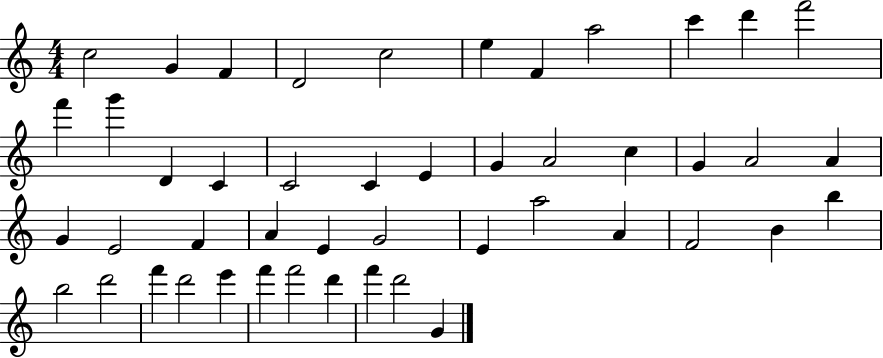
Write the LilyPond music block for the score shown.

{
  \clef treble
  \numericTimeSignature
  \time 4/4
  \key c \major
  c''2 g'4 f'4 | d'2 c''2 | e''4 f'4 a''2 | c'''4 d'''4 f'''2 | \break f'''4 g'''4 d'4 c'4 | c'2 c'4 e'4 | g'4 a'2 c''4 | g'4 a'2 a'4 | \break g'4 e'2 f'4 | a'4 e'4 g'2 | e'4 a''2 a'4 | f'2 b'4 b''4 | \break b''2 d'''2 | f'''4 d'''2 e'''4 | f'''4 f'''2 d'''4 | f'''4 d'''2 g'4 | \break \bar "|."
}